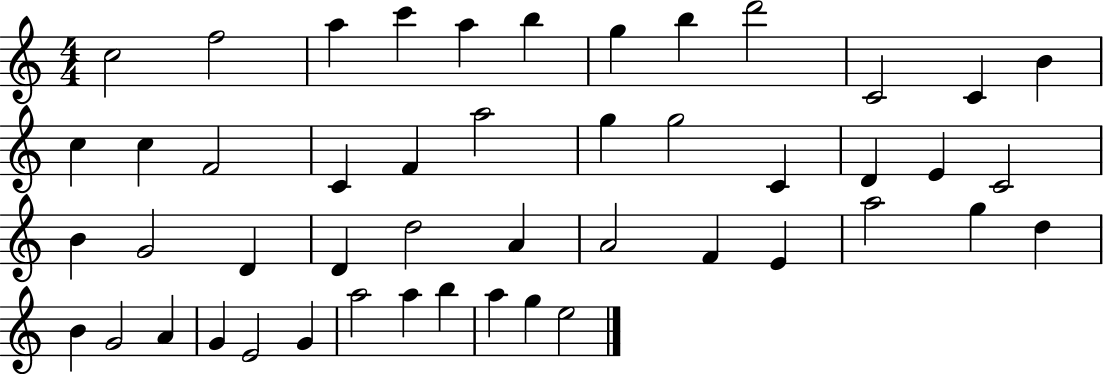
{
  \clef treble
  \numericTimeSignature
  \time 4/4
  \key c \major
  c''2 f''2 | a''4 c'''4 a''4 b''4 | g''4 b''4 d'''2 | c'2 c'4 b'4 | \break c''4 c''4 f'2 | c'4 f'4 a''2 | g''4 g''2 c'4 | d'4 e'4 c'2 | \break b'4 g'2 d'4 | d'4 d''2 a'4 | a'2 f'4 e'4 | a''2 g''4 d''4 | \break b'4 g'2 a'4 | g'4 e'2 g'4 | a''2 a''4 b''4 | a''4 g''4 e''2 | \break \bar "|."
}